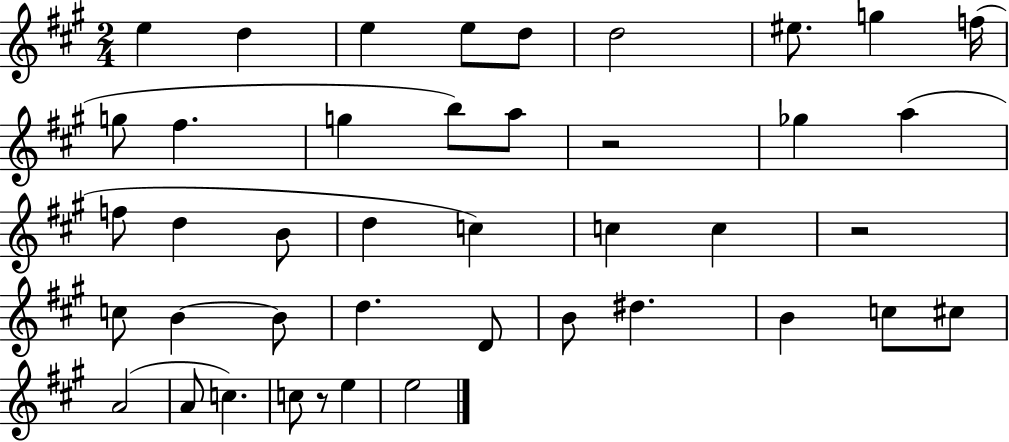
{
  \clef treble
  \numericTimeSignature
  \time 2/4
  \key a \major
  e''4 d''4 | e''4 e''8 d''8 | d''2 | eis''8. g''4 f''16( | \break g''8 fis''4. | g''4 b''8) a''8 | r2 | ges''4 a''4( | \break f''8 d''4 b'8 | d''4 c''4) | c''4 c''4 | r2 | \break c''8 b'4~ b'8 | d''4. d'8 | b'8 dis''4. | b'4 c''8 cis''8 | \break a'2( | a'8 c''4.) | c''8 r8 e''4 | e''2 | \break \bar "|."
}